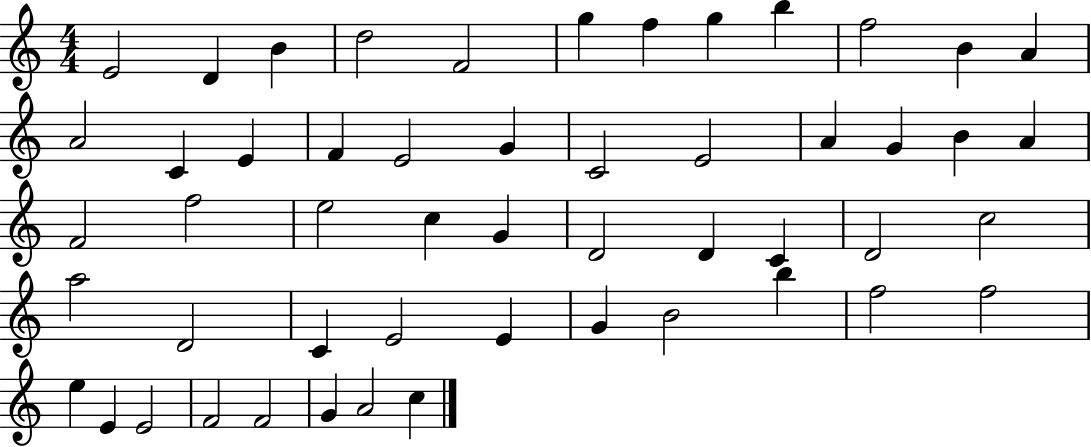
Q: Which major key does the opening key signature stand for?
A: C major